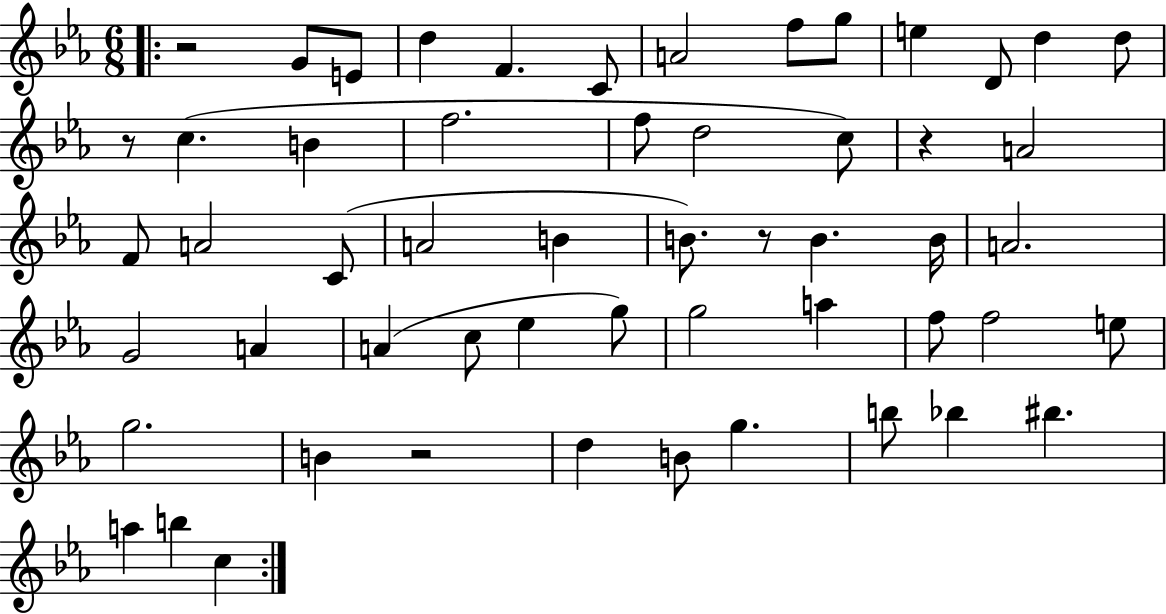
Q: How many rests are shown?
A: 5